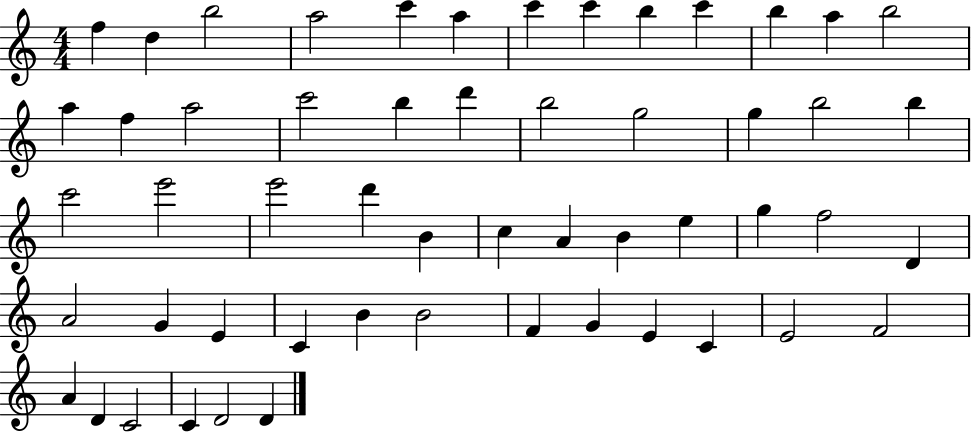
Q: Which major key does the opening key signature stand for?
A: C major